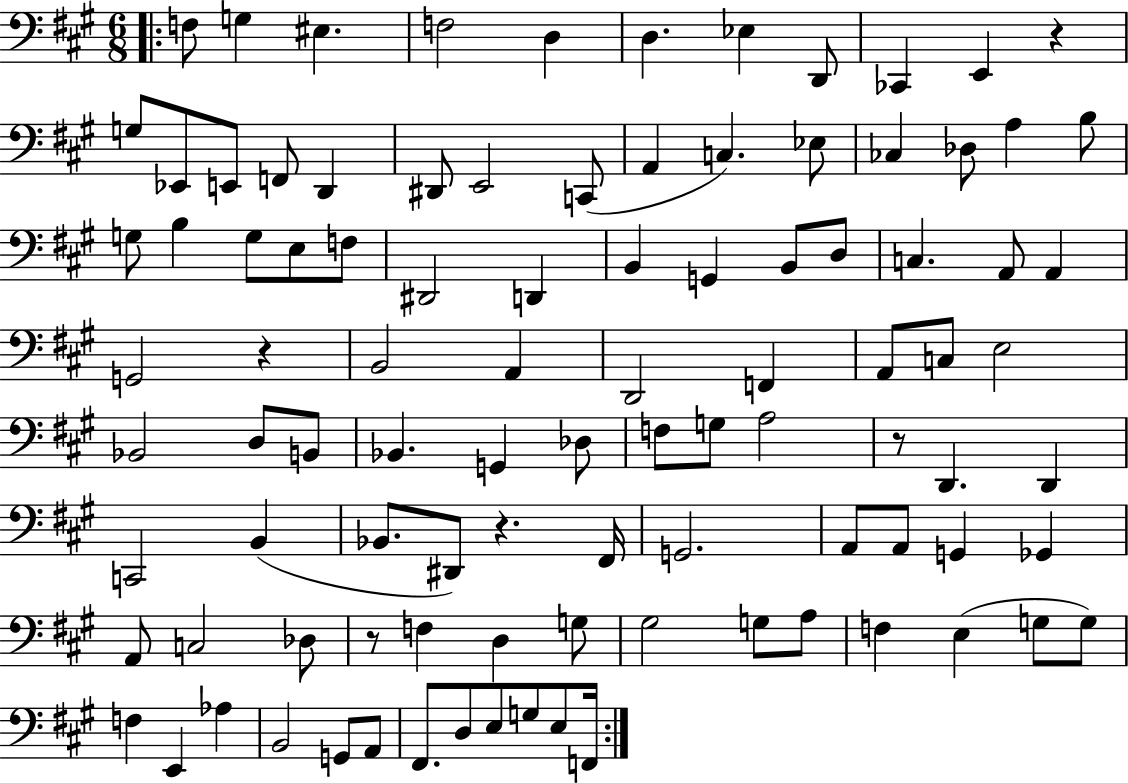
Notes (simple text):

F3/e G3/q E#3/q. F3/h D3/q D3/q. Eb3/q D2/e Cb2/q E2/q R/q G3/e Eb2/e E2/e F2/e D2/q D#2/e E2/h C2/e A2/q C3/q. Eb3/e Cb3/q Db3/e A3/q B3/e G3/e B3/q G3/e E3/e F3/e D#2/h D2/q B2/q G2/q B2/e D3/e C3/q. A2/e A2/q G2/h R/q B2/h A2/q D2/h F2/q A2/e C3/e E3/h Bb2/h D3/e B2/e Bb2/q. G2/q Db3/e F3/e G3/e A3/h R/e D2/q. D2/q C2/h B2/q Bb2/e. D#2/e R/q. F#2/s G2/h. A2/e A2/e G2/q Gb2/q A2/e C3/h Db3/e R/e F3/q D3/q G3/e G#3/h G3/e A3/e F3/q E3/q G3/e G3/e F3/q E2/q Ab3/q B2/h G2/e A2/e F#2/e. D3/e E3/e G3/e E3/e F2/s